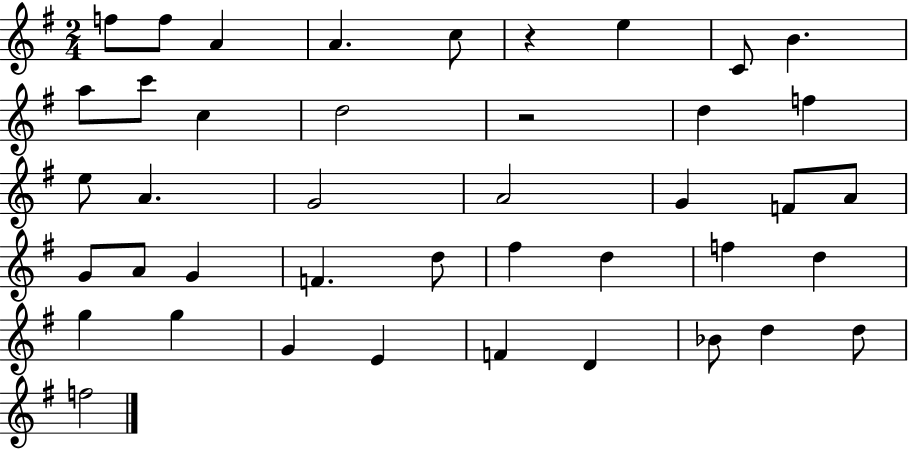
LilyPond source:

{
  \clef treble
  \numericTimeSignature
  \time 2/4
  \key g \major
  f''8 f''8 a'4 | a'4. c''8 | r4 e''4 | c'8 b'4. | \break a''8 c'''8 c''4 | d''2 | r2 | d''4 f''4 | \break e''8 a'4. | g'2 | a'2 | g'4 f'8 a'8 | \break g'8 a'8 g'4 | f'4. d''8 | fis''4 d''4 | f''4 d''4 | \break g''4 g''4 | g'4 e'4 | f'4 d'4 | bes'8 d''4 d''8 | \break f''2 | \bar "|."
}